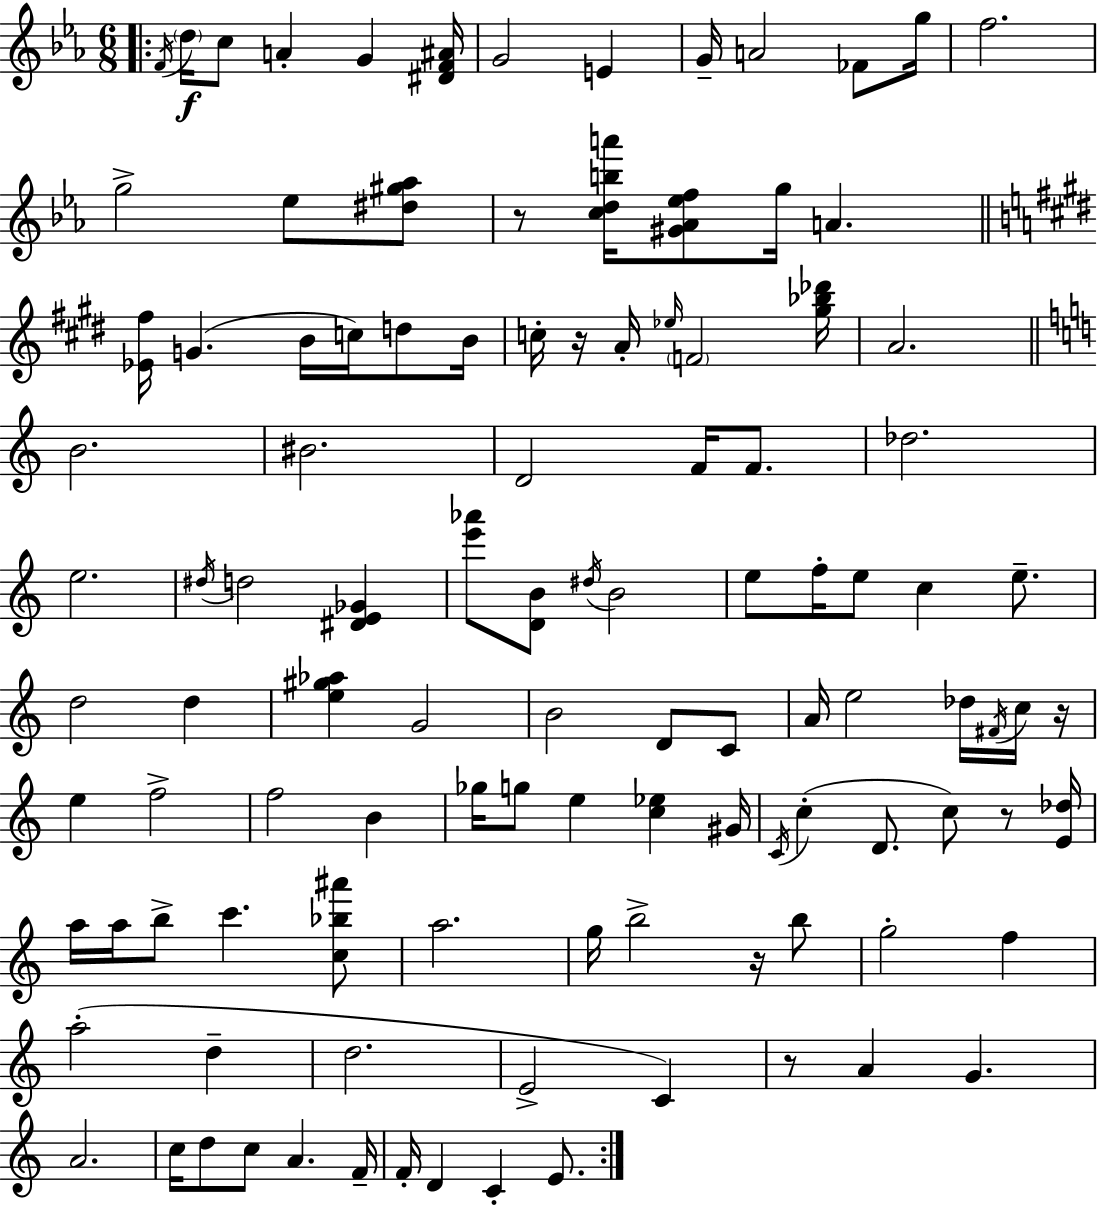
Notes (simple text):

{F4/s} D5/s C5/e A4/q G4/q [D#4,F4,A#4]/s G4/h E4/q G4/s A4/h Fb4/e G5/s F5/h. G5/h Eb5/e [D#5,G#5,Ab5]/e R/e [C5,D5,B5,A6]/s [G#4,Ab4,Eb5,F5]/e G5/s A4/q. [Eb4,F#5]/s G4/q. B4/s C5/s D5/e B4/s C5/s R/s A4/s {Eb5/s} F4/h [G#5,Bb5,Db6]/s A4/h. B4/h. B#4/h. D4/h F4/s F4/e. Db5/h. E5/h. {D#5/s} D5/h [D#4,E4,Gb4]/q [E6,Ab6]/e [D4,B4]/e {D#5/s} B4/h E5/e F5/s E5/e C5/q E5/e. D5/h D5/q [E5,G#5,Ab5]/q G4/h B4/h D4/e C4/e A4/s E5/h Db5/s {F#4/s} C5/s R/s E5/q F5/h F5/h B4/q Gb5/s G5/e E5/q [C5,Eb5]/q G#4/s {C4/s} C5/q D4/e. C5/e R/e [E4,Db5]/s A5/s A5/s B5/e C6/q. [C5,Bb5,A#6]/e A5/h. G5/s B5/h R/s B5/e G5/h F5/q A5/h D5/q D5/h. E4/h C4/q R/e A4/q G4/q. A4/h. C5/s D5/e C5/e A4/q. F4/s F4/s D4/q C4/q E4/e.